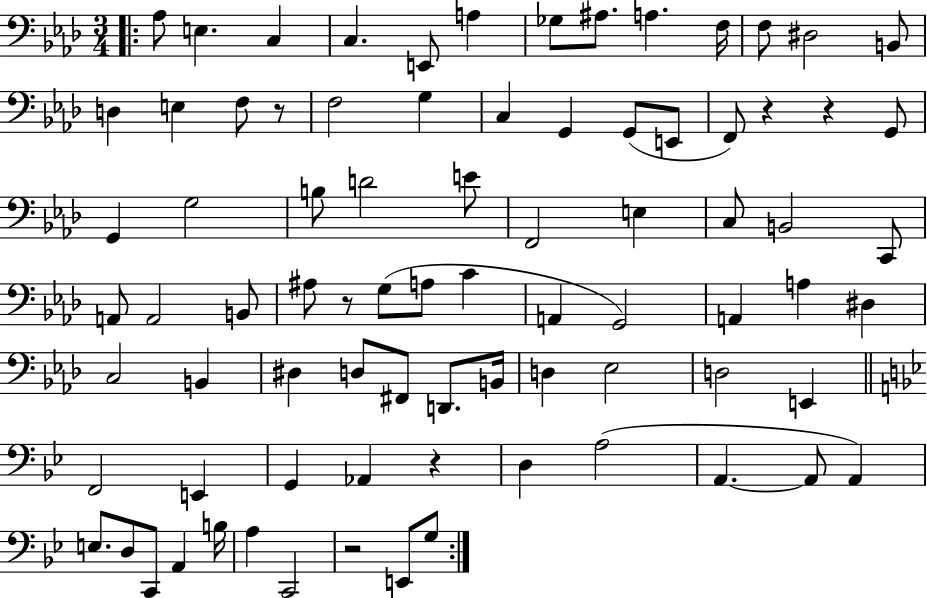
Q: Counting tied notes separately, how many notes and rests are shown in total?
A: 81